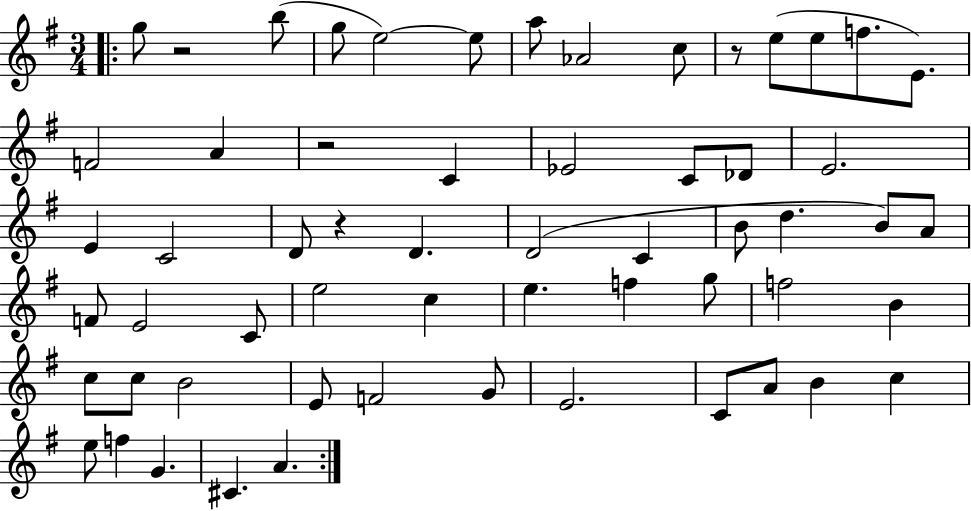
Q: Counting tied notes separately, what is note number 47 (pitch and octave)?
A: C4